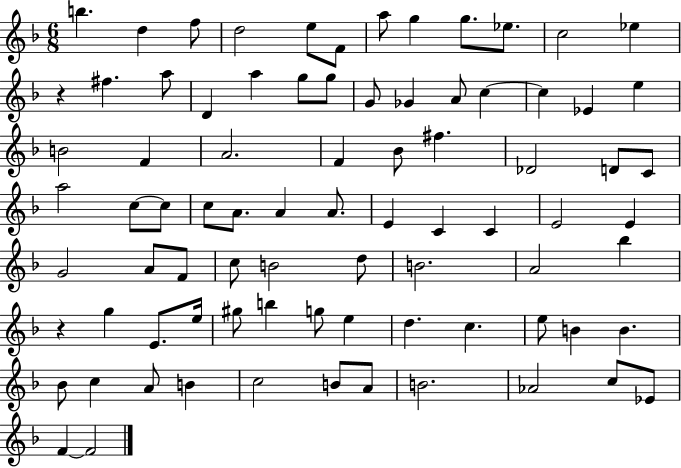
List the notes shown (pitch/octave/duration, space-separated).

B5/q. D5/q F5/e D5/h E5/e F4/e A5/e G5/q G5/e. Eb5/e. C5/h Eb5/q R/q F#5/q. A5/e D4/q A5/q G5/e G5/e G4/e Gb4/q A4/e C5/q C5/q Eb4/q E5/q B4/h F4/q A4/h. F4/q Bb4/e F#5/q. Db4/h D4/e C4/e A5/h C5/e C5/e C5/e A4/e. A4/q A4/e. E4/q C4/q C4/q E4/h E4/q G4/h A4/e F4/e C5/e B4/h D5/e B4/h. A4/h Bb5/q R/q G5/q E4/e. E5/s G#5/e B5/q G5/e E5/q D5/q. C5/q. E5/e B4/q B4/q. Bb4/e C5/q A4/e B4/q C5/h B4/e A4/e B4/h. Ab4/h C5/e Eb4/e F4/q F4/h